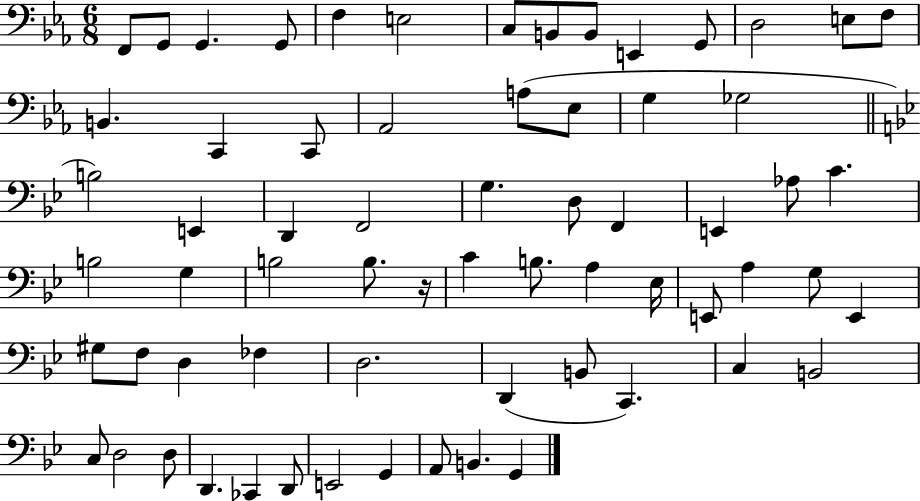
X:1
T:
M:6/8
L:1/8
K:Eb clef=bass
F,, G,, G,,3 G,, | F,2 =E,4 | C, =B,, =B,, =E,,2 G,, | D,4 =E, F, |
=B,,3 C,,2 C,, | A,,4 (=A, E, | G,2 _G,4 ||
K:Bb clef=bass
=B,4) =E,,2 | D,,2 F,,4 | G,3 D, F,,2 | =E,,2 _A, C3 |
=B,4 G,2 | =B,4 =B,3/2 z/2 | C2 =B,3/2 A,2 E,/2 | =E,, A,2 G, =E,,2 |
^G, F, D,2 _F,2 | D,6 | (D,,2 =B,, C,,3) | C,2 =B,,4 |
C, D,4 D, | D,,3 _C,,2 D,, | =E,,4 G,,2 | A,, =B,,3 G,,2 |]